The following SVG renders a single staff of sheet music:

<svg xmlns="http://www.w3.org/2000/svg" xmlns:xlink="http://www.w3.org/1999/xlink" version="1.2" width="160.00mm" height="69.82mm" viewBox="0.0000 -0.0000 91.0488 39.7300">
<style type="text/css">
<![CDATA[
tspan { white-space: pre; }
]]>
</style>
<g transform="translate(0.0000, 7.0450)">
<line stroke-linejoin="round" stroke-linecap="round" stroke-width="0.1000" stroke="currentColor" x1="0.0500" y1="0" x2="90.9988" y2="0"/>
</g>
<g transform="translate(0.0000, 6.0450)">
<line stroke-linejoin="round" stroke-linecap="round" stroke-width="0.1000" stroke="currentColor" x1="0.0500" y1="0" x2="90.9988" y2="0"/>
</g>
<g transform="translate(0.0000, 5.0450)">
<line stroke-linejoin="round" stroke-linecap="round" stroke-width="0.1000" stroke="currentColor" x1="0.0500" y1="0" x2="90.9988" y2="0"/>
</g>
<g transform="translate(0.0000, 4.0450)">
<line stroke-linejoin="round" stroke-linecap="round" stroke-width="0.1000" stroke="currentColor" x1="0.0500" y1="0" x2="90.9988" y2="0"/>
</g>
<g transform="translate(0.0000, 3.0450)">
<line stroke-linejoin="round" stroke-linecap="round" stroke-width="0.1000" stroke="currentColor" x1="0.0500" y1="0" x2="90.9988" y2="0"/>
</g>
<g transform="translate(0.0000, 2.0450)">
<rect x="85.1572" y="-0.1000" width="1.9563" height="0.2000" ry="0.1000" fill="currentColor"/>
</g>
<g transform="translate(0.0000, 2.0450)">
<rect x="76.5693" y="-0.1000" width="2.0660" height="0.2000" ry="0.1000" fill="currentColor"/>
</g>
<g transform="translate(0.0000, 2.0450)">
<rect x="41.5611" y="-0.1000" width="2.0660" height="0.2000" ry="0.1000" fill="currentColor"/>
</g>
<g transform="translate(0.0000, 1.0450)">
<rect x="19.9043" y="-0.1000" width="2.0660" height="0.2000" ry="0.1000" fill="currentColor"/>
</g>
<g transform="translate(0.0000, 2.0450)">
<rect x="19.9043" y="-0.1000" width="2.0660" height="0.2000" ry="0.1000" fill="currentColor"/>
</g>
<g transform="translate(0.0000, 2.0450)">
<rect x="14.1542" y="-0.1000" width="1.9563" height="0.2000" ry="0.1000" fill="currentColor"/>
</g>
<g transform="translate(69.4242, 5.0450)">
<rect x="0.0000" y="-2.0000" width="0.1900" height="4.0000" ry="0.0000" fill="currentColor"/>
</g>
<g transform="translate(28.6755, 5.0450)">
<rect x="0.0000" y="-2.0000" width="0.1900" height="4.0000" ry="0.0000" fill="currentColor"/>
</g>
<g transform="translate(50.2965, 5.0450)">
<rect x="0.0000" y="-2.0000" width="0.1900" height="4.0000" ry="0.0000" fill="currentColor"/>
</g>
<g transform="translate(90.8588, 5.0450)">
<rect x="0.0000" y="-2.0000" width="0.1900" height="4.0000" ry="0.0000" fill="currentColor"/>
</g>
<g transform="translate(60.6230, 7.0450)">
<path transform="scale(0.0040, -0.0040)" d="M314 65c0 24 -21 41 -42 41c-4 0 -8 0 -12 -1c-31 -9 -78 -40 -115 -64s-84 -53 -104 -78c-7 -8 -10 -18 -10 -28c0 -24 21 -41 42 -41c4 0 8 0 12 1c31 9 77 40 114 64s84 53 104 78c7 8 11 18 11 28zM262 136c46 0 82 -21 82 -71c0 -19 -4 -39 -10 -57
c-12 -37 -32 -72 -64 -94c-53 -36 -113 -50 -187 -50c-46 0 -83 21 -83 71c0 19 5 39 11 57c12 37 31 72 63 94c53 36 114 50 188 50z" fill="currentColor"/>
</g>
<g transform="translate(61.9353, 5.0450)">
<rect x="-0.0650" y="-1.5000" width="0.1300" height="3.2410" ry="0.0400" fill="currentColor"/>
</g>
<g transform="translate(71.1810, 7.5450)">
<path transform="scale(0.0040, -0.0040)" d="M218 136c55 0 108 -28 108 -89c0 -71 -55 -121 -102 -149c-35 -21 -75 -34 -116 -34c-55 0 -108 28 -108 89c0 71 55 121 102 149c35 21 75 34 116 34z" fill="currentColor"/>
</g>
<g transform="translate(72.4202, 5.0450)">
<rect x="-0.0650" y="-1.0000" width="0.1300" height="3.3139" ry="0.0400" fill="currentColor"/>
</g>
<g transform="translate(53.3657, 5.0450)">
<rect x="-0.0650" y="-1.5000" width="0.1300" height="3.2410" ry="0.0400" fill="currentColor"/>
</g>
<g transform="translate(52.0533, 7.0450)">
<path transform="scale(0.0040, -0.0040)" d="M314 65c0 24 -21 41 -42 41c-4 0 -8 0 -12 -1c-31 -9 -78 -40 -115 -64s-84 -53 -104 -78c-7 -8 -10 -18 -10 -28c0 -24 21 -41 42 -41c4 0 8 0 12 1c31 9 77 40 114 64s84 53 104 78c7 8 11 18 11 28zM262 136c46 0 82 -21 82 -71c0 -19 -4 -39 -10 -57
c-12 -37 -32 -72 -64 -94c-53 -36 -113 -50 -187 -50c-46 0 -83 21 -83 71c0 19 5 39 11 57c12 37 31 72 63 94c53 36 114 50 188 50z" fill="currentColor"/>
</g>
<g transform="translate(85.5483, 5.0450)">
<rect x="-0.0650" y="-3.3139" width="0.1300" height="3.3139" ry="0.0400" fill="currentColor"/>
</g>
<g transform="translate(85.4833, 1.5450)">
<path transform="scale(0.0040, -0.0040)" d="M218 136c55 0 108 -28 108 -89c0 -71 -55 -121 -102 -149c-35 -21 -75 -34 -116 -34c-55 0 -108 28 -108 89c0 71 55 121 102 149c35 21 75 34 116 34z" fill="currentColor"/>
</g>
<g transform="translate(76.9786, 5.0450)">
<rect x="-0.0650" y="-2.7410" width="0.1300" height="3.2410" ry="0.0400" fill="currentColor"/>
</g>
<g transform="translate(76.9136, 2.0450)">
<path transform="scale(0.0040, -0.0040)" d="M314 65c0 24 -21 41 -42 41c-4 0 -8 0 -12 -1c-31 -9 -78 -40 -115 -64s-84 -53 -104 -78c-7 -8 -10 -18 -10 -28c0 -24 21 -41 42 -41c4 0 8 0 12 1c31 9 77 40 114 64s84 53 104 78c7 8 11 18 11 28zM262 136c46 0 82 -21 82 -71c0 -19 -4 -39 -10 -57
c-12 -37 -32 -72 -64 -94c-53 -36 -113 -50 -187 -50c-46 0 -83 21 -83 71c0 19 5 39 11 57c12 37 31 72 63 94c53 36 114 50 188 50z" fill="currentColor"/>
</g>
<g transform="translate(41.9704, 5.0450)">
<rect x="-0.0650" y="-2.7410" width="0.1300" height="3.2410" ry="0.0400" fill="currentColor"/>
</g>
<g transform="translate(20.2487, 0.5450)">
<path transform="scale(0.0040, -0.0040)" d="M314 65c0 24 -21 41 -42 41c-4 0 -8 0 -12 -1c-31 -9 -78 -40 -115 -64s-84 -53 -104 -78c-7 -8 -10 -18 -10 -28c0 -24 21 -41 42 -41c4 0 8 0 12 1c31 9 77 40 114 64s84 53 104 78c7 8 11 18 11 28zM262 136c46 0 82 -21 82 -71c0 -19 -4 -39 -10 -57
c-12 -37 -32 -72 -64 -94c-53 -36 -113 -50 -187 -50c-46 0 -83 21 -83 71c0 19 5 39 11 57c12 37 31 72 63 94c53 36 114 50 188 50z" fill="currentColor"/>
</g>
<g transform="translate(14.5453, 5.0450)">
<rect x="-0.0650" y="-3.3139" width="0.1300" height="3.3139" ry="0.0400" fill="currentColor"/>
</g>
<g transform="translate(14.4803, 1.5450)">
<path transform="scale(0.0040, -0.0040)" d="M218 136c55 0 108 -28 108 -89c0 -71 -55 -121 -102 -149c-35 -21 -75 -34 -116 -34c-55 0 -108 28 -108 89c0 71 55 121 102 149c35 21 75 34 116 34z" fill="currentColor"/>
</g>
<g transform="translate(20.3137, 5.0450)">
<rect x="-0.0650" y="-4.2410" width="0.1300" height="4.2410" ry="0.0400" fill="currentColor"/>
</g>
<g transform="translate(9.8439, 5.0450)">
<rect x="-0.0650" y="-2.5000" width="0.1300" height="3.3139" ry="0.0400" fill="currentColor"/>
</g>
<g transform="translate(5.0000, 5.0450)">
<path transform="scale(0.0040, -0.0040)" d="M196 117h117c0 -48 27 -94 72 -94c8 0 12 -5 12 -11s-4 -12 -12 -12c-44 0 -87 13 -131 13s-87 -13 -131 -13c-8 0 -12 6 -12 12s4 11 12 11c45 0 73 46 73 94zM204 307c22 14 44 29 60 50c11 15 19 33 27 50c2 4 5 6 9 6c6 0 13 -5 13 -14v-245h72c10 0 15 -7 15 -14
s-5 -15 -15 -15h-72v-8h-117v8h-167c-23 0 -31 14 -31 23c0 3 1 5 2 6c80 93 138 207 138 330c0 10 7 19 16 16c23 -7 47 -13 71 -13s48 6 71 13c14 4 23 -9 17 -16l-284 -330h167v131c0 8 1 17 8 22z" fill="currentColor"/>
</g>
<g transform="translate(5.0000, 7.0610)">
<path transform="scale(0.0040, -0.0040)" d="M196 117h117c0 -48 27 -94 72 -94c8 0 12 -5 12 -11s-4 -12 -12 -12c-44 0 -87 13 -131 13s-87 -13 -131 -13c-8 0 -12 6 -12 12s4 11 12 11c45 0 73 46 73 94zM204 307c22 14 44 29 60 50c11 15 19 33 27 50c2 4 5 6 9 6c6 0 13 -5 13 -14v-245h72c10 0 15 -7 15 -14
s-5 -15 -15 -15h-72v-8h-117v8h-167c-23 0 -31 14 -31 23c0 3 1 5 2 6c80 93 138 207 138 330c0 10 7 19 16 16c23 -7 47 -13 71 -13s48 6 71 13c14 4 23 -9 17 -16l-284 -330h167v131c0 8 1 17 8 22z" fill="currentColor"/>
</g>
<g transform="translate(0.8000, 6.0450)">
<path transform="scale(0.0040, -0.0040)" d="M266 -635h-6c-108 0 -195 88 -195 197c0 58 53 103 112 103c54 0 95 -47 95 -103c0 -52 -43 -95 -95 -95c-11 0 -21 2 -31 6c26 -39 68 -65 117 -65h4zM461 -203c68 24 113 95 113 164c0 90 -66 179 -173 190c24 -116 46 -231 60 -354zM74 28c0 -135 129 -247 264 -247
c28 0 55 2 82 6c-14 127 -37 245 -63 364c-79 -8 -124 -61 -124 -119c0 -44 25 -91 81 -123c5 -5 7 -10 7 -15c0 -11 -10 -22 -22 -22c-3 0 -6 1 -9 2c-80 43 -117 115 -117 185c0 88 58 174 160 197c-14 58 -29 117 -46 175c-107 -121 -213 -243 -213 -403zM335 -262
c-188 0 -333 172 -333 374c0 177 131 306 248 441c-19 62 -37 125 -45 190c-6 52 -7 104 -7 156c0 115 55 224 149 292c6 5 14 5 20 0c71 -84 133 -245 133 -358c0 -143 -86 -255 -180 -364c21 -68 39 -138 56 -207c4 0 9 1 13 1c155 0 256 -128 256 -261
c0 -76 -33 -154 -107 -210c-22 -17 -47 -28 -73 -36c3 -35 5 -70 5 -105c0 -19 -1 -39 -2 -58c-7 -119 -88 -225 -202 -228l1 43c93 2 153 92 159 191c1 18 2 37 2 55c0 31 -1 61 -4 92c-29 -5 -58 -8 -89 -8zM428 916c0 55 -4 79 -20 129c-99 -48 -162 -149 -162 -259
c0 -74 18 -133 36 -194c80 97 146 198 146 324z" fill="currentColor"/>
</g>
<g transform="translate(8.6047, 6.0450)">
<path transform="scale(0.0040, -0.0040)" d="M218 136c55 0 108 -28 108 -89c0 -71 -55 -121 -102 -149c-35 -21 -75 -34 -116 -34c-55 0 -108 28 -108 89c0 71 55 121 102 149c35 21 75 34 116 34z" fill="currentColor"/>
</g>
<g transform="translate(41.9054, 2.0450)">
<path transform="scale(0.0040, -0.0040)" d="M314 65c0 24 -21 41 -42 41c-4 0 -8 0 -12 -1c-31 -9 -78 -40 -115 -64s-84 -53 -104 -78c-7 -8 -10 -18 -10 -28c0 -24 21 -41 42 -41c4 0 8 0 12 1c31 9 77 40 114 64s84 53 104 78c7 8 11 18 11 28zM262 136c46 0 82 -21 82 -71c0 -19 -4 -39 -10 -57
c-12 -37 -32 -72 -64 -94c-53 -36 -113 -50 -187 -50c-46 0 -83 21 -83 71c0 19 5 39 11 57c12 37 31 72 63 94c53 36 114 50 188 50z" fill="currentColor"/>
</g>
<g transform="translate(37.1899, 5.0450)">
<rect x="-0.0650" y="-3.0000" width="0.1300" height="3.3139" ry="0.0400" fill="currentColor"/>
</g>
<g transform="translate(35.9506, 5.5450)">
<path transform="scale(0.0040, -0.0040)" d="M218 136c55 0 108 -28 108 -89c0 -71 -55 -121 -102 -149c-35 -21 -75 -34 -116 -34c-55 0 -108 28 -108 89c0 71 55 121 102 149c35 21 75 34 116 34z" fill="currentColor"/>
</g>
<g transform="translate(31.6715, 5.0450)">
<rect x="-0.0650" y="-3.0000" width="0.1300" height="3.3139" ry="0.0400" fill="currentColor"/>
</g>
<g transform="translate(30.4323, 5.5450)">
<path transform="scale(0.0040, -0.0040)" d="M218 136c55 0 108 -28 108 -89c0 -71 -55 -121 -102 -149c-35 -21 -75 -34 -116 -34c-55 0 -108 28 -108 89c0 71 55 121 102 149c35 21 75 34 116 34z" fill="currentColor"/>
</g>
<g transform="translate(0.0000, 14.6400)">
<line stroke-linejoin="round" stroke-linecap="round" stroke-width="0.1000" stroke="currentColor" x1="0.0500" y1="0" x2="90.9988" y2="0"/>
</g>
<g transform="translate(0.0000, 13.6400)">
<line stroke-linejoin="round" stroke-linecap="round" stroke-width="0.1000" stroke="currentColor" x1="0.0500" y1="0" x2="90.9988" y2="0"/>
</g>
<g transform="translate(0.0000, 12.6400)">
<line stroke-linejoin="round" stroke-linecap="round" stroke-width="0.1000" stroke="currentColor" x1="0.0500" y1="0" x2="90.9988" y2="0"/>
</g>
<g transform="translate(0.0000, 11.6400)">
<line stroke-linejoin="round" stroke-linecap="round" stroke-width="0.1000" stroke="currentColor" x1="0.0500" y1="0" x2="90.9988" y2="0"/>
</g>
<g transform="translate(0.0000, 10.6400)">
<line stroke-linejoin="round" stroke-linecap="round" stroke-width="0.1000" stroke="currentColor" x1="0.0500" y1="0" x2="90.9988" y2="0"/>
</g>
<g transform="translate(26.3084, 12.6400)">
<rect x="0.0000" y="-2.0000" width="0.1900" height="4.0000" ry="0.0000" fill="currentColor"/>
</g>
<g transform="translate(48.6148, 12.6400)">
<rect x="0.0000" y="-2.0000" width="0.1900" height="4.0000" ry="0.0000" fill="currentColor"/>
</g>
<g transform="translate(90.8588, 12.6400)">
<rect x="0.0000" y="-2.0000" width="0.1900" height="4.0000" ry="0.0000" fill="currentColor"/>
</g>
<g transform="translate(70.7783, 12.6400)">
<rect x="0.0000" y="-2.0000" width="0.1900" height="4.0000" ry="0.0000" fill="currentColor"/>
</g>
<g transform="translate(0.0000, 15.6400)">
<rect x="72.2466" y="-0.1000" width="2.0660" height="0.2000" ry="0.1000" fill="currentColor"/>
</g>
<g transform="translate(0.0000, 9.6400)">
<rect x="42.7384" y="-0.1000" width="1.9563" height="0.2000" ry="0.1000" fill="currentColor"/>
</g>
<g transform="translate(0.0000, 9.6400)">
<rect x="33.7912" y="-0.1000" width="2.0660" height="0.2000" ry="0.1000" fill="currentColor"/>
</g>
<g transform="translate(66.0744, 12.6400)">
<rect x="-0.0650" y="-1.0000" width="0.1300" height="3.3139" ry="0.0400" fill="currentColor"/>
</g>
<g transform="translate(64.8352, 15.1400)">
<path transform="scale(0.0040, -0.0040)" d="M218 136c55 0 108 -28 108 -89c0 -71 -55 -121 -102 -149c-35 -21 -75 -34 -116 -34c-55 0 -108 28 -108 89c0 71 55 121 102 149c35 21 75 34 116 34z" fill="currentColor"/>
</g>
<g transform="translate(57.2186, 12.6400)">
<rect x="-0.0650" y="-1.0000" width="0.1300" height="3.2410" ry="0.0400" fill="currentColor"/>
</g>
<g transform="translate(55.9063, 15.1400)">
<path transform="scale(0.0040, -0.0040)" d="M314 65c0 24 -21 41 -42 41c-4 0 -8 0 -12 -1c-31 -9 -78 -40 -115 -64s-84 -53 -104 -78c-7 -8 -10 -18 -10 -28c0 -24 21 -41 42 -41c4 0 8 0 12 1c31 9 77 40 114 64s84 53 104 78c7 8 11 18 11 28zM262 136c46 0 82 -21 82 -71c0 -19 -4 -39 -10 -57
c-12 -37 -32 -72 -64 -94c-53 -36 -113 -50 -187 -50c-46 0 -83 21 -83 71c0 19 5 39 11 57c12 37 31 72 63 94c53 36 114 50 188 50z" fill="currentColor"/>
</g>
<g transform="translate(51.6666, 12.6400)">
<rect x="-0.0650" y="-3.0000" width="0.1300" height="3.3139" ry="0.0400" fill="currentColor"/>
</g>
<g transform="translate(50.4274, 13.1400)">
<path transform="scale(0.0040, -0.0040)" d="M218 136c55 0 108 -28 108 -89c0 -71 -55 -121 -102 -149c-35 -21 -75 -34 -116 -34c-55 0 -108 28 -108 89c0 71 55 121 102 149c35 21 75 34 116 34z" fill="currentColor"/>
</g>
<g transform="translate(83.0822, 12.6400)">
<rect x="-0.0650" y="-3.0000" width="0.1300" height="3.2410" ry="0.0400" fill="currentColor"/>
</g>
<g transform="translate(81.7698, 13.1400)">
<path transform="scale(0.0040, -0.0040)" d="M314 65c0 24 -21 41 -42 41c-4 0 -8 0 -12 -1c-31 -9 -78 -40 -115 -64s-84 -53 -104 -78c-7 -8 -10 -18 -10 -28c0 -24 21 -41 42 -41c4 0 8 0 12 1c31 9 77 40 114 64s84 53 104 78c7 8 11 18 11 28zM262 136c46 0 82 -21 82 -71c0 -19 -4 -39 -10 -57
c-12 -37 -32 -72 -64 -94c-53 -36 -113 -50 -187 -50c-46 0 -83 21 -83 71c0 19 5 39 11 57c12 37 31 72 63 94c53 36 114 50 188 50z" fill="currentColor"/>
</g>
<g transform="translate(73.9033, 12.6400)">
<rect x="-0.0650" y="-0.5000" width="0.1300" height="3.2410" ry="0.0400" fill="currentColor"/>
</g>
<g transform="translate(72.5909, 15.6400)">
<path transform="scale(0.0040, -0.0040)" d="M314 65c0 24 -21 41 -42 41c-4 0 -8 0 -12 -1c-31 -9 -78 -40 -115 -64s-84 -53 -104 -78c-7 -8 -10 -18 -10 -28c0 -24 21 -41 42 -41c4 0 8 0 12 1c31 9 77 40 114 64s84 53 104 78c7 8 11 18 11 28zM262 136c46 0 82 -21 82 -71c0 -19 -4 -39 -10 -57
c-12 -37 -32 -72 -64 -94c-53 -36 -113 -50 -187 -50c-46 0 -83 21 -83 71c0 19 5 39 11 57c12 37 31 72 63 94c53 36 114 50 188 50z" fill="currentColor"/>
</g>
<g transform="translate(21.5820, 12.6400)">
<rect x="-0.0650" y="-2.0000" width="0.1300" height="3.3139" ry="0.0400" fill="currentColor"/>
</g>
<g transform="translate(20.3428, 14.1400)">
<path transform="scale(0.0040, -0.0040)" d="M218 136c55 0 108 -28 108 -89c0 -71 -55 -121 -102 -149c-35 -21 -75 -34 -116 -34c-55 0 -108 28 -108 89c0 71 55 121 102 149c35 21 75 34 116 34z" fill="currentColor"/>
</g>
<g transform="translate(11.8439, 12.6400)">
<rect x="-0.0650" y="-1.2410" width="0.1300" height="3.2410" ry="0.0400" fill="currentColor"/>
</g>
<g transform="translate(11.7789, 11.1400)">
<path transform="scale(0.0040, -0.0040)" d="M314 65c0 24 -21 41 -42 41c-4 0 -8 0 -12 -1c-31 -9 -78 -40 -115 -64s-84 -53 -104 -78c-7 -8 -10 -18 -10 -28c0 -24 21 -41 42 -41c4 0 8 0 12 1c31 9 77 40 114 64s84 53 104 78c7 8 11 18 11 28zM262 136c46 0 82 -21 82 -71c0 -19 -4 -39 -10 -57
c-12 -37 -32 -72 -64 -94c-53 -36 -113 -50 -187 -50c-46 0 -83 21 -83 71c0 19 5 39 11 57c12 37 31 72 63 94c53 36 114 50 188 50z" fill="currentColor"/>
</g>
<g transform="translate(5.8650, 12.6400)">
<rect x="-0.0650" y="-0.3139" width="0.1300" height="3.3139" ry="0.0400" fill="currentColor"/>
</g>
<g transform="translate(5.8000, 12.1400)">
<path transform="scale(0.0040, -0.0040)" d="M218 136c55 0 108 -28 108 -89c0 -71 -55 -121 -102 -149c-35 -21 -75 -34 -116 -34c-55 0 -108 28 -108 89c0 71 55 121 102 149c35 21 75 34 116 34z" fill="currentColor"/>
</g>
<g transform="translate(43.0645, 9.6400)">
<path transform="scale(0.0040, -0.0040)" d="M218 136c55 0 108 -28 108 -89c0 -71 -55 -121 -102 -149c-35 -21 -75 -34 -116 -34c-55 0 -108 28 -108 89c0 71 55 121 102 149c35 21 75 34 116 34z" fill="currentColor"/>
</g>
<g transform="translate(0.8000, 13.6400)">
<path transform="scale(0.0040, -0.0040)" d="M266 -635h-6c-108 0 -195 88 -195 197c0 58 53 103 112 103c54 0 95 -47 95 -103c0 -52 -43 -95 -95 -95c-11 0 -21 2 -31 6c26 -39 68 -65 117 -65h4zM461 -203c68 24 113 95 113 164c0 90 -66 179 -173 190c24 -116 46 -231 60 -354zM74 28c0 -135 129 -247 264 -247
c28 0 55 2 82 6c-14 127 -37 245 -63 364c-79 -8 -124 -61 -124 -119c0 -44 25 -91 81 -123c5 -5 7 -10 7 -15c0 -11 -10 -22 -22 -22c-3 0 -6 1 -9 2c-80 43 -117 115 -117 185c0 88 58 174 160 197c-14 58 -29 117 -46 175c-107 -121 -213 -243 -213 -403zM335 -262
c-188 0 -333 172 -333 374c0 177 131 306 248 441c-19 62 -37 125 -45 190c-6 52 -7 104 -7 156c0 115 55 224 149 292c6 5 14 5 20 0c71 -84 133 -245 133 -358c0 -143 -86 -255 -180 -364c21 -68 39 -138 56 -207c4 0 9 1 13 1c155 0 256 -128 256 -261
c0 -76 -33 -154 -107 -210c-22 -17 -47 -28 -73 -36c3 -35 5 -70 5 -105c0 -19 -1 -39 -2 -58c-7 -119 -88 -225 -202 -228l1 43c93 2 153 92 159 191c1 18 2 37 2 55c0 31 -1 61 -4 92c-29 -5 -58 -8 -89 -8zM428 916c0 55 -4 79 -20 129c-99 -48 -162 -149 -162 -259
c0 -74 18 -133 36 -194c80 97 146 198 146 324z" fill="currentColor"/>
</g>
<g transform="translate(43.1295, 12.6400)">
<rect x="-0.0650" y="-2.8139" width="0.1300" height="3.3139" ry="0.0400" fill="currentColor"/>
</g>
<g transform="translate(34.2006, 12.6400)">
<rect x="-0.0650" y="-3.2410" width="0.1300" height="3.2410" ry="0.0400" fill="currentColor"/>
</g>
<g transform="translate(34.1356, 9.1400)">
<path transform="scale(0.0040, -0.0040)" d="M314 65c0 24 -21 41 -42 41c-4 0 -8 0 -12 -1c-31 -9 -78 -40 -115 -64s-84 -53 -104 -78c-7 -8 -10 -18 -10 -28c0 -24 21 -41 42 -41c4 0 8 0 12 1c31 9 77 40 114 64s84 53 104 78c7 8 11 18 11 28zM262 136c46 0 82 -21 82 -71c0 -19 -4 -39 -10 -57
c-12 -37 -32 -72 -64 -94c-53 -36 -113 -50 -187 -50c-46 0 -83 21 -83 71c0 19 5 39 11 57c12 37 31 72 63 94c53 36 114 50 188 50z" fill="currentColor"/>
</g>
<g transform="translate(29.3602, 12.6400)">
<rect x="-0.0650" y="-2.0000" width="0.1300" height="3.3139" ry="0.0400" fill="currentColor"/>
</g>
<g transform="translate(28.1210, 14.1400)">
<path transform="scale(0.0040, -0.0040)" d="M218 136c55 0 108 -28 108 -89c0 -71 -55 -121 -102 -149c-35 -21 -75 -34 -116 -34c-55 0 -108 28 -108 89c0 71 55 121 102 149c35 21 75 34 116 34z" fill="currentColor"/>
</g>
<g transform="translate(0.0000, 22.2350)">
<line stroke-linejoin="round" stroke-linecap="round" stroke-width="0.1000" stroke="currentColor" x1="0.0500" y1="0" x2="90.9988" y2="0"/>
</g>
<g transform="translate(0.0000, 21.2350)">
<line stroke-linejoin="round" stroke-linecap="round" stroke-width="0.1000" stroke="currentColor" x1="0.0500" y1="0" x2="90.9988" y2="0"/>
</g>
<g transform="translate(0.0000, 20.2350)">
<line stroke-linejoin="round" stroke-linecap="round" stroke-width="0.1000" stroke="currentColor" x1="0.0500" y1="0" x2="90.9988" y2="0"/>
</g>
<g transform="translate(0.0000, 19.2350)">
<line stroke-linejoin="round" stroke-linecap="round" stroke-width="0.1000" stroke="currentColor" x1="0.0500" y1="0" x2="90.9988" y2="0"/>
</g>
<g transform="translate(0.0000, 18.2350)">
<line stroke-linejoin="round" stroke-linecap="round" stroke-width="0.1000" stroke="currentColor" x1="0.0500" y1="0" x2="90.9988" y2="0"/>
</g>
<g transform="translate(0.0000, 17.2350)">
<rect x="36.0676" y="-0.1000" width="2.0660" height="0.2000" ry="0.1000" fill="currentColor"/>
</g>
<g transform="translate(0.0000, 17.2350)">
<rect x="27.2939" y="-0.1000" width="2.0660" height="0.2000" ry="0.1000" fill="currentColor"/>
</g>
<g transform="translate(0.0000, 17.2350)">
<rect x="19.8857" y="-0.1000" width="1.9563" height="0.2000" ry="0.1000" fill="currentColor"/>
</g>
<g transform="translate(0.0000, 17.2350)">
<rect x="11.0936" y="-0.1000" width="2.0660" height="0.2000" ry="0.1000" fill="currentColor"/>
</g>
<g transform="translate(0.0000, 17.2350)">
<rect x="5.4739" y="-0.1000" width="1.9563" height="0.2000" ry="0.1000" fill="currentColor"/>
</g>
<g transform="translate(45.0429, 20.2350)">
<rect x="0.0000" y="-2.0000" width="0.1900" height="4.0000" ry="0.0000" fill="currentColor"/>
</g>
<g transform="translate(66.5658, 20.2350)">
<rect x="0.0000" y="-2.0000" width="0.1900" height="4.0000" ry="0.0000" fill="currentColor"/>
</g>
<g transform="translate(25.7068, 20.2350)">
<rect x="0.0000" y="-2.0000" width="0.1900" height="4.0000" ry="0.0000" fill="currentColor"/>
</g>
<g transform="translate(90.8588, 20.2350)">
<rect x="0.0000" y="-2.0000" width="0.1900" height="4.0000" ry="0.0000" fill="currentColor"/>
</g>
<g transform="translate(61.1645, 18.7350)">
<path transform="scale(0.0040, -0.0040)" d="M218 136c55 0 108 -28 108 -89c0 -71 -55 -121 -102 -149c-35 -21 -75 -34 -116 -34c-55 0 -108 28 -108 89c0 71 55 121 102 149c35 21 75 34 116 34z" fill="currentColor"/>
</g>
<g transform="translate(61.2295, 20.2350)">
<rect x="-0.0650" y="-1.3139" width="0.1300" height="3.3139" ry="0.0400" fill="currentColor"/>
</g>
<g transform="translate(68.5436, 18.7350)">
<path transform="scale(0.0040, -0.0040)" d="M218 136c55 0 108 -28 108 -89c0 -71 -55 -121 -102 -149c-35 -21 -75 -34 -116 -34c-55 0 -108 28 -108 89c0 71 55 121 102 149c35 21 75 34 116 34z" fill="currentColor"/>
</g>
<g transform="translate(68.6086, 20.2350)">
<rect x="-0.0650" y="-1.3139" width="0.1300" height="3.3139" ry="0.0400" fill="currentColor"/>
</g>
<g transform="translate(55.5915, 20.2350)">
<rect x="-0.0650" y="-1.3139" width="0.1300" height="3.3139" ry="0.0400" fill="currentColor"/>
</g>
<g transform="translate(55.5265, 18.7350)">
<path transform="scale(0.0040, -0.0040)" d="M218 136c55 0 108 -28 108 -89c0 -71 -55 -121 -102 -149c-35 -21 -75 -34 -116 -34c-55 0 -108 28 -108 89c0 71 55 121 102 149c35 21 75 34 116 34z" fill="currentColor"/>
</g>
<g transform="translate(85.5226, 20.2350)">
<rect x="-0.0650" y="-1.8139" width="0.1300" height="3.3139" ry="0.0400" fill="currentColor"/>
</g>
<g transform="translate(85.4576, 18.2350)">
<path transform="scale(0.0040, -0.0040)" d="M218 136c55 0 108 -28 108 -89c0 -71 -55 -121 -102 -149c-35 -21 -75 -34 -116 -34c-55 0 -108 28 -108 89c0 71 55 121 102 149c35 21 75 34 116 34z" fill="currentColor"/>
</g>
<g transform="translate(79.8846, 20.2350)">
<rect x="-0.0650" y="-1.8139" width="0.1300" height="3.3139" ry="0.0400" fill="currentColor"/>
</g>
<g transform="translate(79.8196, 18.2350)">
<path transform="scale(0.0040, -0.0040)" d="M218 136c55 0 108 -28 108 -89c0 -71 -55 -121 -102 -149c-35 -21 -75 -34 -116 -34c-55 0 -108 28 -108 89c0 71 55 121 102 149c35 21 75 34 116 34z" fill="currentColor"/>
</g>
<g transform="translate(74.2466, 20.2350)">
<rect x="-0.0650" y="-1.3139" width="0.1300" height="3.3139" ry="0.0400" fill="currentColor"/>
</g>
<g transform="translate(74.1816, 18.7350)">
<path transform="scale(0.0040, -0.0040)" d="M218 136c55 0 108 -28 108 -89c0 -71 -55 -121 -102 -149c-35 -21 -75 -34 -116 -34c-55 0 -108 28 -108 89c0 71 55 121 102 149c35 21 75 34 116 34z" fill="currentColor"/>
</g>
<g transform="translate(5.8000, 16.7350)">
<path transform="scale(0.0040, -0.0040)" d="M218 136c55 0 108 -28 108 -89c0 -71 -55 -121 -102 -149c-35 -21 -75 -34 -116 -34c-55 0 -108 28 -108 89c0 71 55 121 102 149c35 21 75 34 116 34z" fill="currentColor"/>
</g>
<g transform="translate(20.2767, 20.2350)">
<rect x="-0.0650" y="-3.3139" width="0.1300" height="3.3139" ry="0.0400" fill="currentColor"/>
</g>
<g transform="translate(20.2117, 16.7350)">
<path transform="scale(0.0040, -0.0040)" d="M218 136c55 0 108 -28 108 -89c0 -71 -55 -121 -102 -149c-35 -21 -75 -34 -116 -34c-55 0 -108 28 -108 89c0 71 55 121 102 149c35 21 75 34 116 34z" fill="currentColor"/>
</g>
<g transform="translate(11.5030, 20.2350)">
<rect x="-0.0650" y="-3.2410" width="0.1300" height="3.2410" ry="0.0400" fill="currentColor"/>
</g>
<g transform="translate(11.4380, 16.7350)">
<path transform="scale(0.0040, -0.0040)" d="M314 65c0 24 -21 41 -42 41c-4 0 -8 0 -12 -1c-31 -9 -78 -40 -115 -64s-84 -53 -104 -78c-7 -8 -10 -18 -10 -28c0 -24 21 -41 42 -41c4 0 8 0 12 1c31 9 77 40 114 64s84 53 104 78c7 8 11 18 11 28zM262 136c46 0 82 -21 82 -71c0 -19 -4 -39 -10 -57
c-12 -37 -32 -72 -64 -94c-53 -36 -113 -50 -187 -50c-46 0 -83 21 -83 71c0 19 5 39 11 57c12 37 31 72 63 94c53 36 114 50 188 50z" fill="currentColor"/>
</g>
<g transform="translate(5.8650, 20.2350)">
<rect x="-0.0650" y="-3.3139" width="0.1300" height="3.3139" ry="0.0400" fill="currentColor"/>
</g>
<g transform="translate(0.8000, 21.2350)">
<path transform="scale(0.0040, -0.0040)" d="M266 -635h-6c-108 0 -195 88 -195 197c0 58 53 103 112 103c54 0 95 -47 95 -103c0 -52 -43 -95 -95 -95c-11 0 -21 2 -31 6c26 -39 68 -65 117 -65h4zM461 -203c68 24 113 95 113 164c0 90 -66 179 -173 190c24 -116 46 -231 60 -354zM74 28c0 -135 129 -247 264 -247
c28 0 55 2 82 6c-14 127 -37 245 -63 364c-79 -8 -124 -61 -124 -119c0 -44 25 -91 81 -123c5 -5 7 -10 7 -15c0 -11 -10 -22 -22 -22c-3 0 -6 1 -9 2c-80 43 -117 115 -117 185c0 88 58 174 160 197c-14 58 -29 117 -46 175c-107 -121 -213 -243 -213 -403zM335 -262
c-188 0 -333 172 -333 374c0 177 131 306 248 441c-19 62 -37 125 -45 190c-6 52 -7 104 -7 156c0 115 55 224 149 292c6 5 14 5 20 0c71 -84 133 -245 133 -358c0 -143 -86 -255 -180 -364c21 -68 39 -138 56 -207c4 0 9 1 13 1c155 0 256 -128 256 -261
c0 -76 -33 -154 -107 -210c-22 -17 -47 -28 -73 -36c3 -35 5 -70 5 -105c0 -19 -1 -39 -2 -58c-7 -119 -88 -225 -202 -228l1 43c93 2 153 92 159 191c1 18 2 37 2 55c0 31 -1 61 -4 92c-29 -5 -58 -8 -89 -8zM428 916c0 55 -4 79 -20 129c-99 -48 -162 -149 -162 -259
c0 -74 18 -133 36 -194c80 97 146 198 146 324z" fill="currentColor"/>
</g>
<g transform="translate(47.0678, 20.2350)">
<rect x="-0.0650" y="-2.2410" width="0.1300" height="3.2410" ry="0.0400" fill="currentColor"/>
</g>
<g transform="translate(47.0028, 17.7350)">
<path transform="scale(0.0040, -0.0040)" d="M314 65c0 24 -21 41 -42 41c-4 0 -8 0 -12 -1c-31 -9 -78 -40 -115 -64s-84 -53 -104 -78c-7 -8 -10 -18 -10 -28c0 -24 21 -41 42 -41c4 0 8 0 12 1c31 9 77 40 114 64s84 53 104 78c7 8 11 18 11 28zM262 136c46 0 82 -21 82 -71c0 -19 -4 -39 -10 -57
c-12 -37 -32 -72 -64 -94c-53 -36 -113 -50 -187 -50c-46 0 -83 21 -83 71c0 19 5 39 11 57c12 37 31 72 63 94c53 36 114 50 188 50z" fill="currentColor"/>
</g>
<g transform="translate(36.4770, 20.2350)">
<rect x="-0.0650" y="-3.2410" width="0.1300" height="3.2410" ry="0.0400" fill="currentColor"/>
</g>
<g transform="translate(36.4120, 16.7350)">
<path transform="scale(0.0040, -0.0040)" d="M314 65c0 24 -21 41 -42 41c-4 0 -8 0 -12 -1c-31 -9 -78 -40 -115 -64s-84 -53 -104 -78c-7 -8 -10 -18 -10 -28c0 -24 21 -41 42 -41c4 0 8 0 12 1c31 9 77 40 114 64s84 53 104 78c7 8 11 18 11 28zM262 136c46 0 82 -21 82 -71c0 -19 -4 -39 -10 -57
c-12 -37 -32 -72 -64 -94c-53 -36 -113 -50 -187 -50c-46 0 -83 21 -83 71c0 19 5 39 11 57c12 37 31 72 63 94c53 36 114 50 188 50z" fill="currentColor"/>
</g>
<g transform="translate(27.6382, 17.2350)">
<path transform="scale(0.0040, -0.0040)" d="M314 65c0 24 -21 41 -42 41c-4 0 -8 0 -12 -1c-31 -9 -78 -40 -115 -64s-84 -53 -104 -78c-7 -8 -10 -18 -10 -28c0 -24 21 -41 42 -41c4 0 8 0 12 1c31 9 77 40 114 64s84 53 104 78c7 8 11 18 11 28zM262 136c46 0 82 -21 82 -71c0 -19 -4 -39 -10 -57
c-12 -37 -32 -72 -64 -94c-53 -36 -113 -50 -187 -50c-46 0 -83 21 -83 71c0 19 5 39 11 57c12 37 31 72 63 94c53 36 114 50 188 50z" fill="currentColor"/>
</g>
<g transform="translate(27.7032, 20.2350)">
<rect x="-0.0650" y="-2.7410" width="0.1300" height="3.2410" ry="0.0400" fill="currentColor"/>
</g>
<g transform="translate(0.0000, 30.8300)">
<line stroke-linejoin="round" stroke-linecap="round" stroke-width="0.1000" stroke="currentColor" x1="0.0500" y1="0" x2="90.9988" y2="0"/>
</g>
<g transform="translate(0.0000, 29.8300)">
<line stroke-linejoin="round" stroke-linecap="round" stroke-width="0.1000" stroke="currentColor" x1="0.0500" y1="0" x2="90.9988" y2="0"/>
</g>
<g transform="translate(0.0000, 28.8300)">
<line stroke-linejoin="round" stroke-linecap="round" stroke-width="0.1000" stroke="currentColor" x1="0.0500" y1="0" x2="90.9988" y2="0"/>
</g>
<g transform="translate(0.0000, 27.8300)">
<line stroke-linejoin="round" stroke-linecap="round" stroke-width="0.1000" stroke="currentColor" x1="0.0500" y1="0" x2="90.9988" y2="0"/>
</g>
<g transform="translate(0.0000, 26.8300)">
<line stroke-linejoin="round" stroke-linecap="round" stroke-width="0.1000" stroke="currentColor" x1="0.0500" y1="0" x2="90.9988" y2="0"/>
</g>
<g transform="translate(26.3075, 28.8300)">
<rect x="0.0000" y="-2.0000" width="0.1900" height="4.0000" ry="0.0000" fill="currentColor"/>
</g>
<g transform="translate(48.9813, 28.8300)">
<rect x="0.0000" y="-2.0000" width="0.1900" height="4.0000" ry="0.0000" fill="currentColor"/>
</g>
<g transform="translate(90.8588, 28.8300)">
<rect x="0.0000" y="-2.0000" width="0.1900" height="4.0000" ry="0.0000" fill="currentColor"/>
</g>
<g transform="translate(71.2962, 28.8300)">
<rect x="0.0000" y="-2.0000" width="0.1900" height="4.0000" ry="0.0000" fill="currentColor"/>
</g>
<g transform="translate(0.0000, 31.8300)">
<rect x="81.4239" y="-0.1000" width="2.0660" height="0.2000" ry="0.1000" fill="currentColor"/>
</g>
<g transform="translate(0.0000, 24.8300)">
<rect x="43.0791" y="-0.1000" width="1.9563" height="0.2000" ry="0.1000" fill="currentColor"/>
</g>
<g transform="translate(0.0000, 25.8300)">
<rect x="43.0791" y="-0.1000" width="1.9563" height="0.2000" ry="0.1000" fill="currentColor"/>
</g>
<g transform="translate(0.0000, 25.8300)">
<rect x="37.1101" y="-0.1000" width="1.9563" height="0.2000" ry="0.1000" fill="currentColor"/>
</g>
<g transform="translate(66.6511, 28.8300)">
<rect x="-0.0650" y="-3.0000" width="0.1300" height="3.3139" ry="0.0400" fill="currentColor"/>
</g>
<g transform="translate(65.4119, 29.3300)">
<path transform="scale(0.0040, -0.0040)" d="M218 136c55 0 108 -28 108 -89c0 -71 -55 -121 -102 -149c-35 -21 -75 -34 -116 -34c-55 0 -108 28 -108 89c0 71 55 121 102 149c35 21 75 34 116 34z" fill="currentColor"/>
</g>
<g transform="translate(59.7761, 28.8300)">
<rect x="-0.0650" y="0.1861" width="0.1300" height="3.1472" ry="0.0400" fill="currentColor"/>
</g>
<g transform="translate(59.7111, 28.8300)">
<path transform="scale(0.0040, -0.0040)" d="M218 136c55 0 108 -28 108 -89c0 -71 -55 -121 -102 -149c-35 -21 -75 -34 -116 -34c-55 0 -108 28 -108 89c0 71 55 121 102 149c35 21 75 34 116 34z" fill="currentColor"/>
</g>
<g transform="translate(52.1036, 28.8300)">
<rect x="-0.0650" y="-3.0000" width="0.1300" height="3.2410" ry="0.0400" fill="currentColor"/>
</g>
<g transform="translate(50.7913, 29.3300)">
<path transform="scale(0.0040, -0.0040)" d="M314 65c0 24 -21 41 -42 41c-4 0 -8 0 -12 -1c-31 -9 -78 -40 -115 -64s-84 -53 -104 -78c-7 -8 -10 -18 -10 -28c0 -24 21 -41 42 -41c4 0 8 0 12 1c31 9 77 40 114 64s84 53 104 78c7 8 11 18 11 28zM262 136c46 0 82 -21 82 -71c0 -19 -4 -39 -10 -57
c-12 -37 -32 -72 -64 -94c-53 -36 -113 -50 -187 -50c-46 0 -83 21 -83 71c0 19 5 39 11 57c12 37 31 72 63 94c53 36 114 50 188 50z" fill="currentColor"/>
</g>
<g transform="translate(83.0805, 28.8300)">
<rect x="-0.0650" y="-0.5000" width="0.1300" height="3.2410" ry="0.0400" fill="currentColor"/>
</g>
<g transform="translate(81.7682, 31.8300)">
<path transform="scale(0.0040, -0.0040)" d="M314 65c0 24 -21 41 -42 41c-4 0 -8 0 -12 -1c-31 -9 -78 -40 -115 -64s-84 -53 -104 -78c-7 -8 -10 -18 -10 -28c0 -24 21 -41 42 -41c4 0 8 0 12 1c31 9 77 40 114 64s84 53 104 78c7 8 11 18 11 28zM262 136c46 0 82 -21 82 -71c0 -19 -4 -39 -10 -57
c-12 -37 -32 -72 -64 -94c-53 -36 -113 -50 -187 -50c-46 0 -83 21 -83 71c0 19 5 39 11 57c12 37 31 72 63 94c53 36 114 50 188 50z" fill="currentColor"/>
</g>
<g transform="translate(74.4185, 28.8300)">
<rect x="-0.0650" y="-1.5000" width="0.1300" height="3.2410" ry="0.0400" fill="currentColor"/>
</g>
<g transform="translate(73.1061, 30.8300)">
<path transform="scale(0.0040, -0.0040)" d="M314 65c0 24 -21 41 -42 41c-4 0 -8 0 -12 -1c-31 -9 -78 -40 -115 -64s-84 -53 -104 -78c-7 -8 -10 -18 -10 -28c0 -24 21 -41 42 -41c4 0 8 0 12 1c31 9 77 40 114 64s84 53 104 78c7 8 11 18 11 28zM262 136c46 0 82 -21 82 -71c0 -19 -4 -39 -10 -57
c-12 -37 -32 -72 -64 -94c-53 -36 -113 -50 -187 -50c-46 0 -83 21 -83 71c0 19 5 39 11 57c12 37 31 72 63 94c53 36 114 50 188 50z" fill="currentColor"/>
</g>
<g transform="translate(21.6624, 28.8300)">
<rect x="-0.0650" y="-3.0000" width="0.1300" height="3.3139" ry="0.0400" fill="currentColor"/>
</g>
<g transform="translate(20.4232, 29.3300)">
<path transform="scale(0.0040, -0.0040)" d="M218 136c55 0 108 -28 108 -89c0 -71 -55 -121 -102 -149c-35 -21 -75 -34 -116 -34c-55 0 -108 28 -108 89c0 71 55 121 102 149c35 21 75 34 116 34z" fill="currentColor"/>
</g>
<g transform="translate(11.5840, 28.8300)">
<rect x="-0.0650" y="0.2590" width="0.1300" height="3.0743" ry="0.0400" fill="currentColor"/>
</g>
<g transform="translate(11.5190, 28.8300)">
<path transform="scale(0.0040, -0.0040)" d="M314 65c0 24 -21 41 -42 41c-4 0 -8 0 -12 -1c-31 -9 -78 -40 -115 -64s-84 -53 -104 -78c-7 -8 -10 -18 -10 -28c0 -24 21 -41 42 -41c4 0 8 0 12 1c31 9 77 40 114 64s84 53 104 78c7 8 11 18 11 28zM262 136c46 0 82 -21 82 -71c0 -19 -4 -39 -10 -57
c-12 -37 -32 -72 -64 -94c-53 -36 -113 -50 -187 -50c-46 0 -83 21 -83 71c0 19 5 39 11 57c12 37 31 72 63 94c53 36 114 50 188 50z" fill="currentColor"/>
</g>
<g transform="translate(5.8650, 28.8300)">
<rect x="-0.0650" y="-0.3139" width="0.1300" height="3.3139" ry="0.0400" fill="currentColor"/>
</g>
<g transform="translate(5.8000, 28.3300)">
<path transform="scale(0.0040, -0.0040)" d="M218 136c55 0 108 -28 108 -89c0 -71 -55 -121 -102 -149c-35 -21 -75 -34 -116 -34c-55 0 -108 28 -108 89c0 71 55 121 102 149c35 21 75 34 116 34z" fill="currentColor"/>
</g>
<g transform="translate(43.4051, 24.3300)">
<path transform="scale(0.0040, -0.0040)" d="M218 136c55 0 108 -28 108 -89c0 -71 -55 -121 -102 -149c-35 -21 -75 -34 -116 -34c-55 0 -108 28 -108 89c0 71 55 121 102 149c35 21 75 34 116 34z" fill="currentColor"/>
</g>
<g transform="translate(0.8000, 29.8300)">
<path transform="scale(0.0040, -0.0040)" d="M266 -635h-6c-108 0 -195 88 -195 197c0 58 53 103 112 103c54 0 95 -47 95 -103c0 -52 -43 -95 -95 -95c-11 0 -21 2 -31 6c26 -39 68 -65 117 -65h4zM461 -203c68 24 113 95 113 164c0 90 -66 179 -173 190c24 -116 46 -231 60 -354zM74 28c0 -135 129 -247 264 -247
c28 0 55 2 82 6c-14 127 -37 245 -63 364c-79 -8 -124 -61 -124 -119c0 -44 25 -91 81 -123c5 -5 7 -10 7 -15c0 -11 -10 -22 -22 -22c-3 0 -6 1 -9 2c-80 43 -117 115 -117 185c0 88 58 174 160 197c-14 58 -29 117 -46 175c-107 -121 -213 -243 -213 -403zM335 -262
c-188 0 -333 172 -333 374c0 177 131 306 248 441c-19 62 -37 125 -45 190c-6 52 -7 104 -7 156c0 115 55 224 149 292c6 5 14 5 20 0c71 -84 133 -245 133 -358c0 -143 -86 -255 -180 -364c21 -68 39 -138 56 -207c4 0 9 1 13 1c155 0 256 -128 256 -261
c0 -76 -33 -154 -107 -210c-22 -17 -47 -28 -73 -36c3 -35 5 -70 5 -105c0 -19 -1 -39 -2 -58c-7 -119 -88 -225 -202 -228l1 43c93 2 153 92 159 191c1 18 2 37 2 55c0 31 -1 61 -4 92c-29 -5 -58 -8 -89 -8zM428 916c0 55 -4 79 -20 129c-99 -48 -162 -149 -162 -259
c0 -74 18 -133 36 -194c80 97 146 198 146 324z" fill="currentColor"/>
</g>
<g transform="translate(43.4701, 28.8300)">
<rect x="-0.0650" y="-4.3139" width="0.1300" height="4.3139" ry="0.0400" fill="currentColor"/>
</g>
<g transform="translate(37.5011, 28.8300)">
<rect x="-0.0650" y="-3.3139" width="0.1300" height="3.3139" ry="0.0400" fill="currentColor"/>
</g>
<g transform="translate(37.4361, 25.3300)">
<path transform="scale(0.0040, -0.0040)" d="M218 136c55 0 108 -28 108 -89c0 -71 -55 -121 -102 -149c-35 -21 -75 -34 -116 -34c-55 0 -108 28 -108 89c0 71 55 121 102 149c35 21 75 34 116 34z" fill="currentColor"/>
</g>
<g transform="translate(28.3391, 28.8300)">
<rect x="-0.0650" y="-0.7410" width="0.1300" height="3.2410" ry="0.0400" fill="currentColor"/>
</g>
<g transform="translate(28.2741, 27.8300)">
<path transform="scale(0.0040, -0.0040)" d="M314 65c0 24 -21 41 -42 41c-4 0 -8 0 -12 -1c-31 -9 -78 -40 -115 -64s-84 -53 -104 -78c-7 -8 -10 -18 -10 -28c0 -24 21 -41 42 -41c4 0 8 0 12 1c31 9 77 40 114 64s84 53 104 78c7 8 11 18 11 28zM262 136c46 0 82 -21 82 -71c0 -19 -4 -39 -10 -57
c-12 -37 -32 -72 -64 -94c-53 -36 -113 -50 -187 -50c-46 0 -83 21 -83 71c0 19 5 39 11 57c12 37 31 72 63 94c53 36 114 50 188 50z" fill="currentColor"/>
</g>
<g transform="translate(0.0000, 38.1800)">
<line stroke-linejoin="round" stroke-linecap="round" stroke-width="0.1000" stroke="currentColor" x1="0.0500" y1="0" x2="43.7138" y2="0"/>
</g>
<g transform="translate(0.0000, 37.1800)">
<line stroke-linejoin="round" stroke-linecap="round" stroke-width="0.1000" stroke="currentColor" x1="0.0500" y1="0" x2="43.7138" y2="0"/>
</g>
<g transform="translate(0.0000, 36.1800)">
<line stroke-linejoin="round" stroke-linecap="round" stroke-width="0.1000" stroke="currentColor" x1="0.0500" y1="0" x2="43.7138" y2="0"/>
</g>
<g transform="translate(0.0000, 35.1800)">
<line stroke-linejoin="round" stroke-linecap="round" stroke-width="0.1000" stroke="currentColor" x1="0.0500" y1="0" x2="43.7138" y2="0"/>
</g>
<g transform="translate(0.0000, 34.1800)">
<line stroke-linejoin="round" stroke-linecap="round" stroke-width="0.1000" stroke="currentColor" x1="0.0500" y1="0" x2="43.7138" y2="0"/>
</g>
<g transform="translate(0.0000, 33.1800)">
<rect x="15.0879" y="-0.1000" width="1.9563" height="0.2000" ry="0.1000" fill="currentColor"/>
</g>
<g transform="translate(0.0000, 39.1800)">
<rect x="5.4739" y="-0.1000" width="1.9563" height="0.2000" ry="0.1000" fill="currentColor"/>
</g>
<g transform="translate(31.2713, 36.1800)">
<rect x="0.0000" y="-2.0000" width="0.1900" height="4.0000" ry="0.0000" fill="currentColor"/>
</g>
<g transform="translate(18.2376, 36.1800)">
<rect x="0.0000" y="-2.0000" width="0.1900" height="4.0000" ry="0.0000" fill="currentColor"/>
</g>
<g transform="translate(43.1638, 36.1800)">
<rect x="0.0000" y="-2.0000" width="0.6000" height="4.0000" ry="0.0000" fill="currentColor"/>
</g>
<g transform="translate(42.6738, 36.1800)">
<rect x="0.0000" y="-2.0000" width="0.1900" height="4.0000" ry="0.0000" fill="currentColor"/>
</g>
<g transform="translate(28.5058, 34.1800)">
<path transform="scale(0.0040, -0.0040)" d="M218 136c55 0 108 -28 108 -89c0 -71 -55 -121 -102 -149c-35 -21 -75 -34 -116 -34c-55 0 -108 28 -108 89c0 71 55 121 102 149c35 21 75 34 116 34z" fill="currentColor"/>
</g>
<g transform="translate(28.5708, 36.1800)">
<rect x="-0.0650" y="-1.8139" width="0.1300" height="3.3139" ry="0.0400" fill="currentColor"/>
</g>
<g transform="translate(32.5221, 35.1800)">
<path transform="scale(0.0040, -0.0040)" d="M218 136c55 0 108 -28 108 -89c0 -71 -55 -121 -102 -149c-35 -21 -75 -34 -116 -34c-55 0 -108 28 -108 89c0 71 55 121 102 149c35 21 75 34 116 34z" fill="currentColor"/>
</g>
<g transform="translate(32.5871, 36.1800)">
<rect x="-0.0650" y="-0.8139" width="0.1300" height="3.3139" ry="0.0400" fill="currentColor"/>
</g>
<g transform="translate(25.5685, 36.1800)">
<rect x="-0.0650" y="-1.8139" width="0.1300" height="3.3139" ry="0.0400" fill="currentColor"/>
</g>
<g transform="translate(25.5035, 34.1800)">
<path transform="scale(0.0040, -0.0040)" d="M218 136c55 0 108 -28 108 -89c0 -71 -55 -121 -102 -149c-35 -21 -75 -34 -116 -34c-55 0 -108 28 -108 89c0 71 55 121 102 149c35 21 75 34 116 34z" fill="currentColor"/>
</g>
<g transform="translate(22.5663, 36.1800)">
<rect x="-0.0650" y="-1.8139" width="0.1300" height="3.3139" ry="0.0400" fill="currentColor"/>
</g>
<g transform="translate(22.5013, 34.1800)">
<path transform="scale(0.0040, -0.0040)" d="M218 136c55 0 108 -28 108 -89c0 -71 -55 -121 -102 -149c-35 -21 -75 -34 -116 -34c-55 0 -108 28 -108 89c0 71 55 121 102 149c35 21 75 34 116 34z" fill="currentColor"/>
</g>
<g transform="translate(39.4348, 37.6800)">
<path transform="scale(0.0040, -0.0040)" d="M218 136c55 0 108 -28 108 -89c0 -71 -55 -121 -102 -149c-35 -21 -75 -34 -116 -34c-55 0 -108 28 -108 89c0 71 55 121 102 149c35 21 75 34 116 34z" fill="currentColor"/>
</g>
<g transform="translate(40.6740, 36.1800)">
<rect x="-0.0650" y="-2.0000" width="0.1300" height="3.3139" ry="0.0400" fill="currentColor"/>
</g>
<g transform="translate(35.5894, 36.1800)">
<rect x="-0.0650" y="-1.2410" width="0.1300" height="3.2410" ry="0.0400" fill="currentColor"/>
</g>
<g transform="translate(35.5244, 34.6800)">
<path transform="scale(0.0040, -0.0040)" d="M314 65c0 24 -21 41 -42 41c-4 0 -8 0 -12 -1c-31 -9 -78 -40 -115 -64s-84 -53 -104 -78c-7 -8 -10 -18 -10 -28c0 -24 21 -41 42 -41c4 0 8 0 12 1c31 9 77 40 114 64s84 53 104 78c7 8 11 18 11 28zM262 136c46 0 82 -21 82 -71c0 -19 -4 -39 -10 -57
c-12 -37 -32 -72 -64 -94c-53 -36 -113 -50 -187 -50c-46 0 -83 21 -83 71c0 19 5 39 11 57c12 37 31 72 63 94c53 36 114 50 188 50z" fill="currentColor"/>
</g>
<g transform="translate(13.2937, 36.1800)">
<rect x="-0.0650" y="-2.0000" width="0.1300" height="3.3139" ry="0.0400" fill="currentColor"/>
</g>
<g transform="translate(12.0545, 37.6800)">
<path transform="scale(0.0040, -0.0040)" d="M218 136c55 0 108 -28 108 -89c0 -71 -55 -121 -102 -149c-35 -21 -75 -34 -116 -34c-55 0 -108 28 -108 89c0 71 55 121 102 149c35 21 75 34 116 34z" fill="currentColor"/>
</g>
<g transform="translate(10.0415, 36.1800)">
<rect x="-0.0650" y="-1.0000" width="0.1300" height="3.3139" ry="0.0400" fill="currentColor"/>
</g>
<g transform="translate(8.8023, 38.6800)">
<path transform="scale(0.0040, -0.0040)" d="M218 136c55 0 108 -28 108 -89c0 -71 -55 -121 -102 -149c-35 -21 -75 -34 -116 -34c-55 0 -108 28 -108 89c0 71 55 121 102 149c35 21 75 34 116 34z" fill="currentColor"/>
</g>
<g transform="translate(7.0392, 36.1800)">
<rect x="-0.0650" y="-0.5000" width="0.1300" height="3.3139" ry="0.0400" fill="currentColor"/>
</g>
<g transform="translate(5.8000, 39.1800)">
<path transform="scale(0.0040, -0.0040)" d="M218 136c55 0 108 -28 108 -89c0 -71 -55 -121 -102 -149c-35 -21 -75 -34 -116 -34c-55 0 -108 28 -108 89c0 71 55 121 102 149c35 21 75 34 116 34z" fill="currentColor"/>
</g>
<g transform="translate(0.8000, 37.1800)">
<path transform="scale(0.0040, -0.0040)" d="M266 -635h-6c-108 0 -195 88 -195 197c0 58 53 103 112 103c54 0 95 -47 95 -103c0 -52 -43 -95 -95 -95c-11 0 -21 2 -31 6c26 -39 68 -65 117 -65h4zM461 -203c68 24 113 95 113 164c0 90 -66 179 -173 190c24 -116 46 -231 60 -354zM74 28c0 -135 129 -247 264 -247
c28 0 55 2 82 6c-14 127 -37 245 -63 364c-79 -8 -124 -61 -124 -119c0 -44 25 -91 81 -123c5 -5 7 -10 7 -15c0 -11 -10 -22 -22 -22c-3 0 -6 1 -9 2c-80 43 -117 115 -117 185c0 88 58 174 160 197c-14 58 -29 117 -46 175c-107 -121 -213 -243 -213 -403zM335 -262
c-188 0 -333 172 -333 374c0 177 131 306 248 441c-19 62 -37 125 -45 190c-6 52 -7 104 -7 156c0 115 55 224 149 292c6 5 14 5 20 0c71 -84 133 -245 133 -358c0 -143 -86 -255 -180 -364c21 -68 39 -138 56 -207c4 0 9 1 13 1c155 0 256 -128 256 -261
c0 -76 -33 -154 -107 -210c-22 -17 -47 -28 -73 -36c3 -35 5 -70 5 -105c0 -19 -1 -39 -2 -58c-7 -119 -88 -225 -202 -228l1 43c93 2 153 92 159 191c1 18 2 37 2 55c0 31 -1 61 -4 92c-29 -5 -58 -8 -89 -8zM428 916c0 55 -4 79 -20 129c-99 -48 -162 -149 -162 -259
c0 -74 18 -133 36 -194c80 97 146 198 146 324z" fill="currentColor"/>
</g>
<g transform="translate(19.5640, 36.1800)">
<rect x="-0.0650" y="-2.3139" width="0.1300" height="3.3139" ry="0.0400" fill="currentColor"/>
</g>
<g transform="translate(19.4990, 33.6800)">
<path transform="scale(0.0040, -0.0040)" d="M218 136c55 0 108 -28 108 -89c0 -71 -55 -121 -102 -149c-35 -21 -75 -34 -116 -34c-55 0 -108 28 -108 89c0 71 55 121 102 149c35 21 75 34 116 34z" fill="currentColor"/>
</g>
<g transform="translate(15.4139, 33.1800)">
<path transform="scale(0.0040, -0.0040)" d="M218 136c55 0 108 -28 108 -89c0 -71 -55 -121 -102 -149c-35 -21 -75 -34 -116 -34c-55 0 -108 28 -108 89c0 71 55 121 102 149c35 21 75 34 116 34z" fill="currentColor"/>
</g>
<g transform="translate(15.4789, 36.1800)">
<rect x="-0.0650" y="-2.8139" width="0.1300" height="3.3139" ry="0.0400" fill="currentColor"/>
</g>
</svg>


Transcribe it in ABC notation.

X:1
T:
M:4/4
L:1/8
K:C
G2 b2 d'4 | A2 A2 a4 | E4 E4 | D2 a4 b2 |
c2 e4 F2 | F2 b4 a2 | A2 D4 D2 | C4 A4 |
b2 b4 b2 | a4 b4 | g4 e2 e2 | e2 e2 f2 f2 |
c2 B4 A2 | d4 b2 d'2 | A4 B2 A2 | E4 C4 |
C2 D2 F2 a2 | g2 f2 f2 f2 | d2 e4 F2 |]